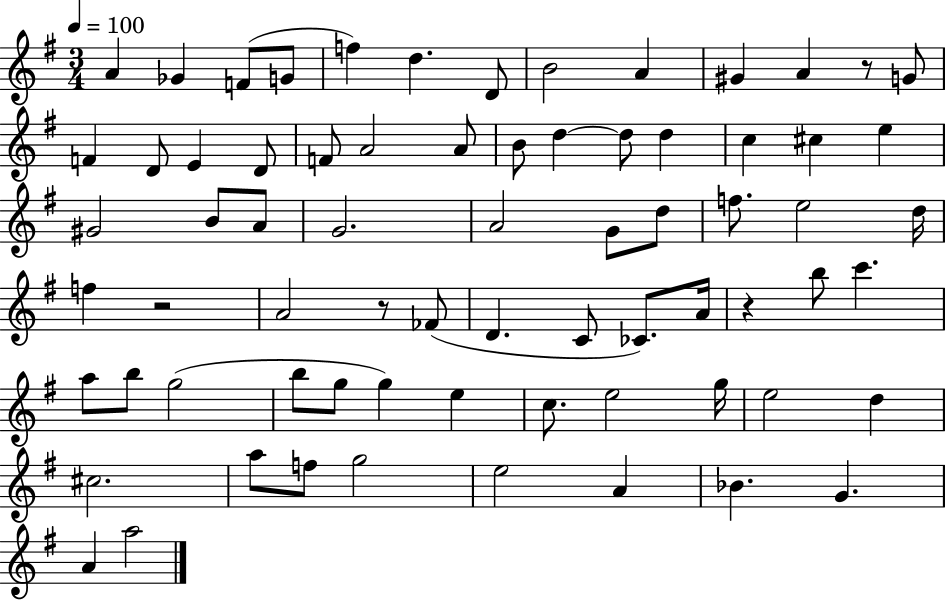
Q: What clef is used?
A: treble